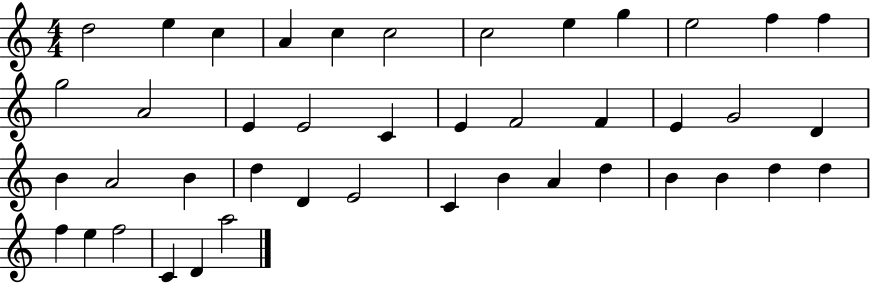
D5/h E5/q C5/q A4/q C5/q C5/h C5/h E5/q G5/q E5/h F5/q F5/q G5/h A4/h E4/q E4/h C4/q E4/q F4/h F4/q E4/q G4/h D4/q B4/q A4/h B4/q D5/q D4/q E4/h C4/q B4/q A4/q D5/q B4/q B4/q D5/q D5/q F5/q E5/q F5/h C4/q D4/q A5/h